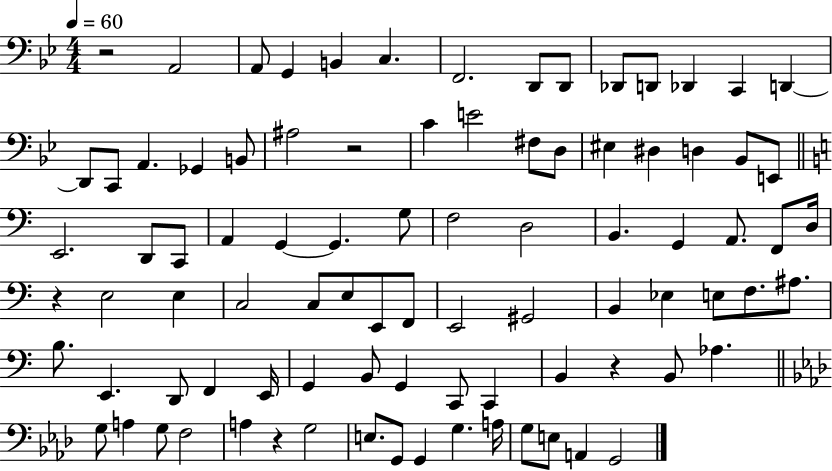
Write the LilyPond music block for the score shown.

{
  \clef bass
  \numericTimeSignature
  \time 4/4
  \key bes \major
  \tempo 4 = 60
  r2 a,2 | a,8 g,4 b,4 c4. | f,2. d,8 d,8 | des,8 d,8 des,4 c,4 d,4~ | \break d,8 c,8 a,4. ges,4 b,8 | ais2 r2 | c'4 e'2 fis8 d8 | eis4 dis4 d4 bes,8 e,8 | \break \bar "||" \break \key a \minor e,2. d,8 c,8 | a,4 g,4~ g,4. g8 | f2 d2 | b,4. g,4 a,8. f,8 d16 | \break r4 e2 e4 | c2 c8 e8 e,8 f,8 | e,2 gis,2 | b,4 ees4 e8 f8. ais8. | \break b8. e,4. d,8 f,4 e,16 | g,4 b,8 g,4 c,8 c,4 | b,4 r4 b,8 aes4. | \bar "||" \break \key aes \major g8 a4 g8 f2 | a4 r4 g2 | e8. g,8 g,4 g4. a16 | g8 e8 a,4 g,2 | \break \bar "|."
}